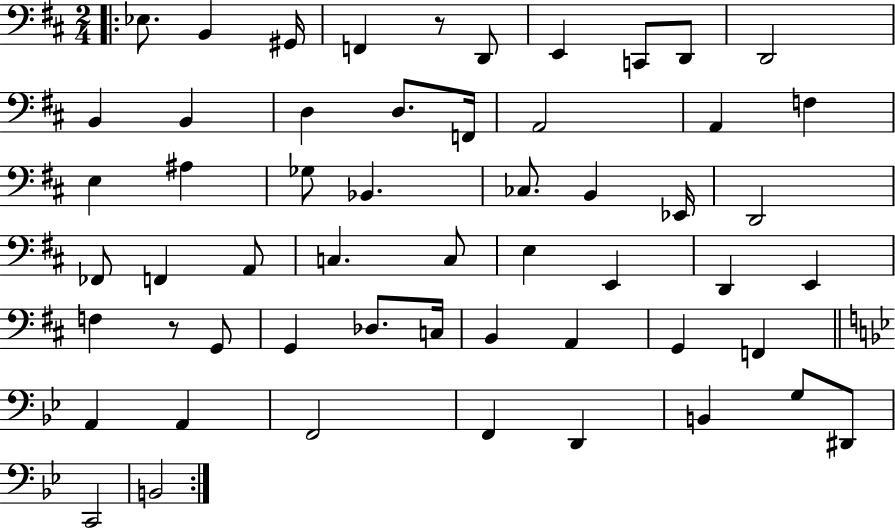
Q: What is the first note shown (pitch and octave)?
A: Eb3